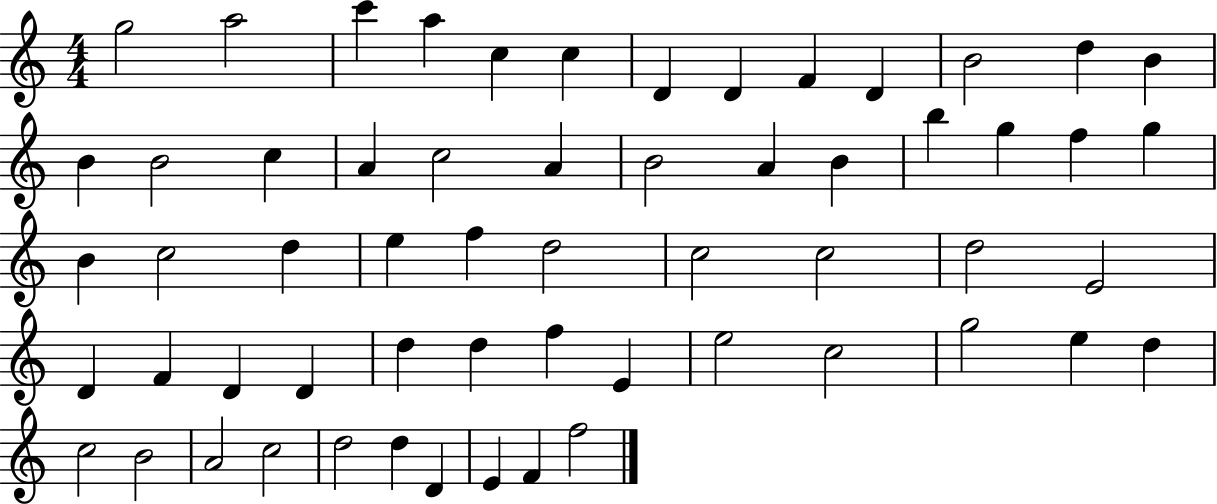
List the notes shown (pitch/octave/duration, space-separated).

G5/h A5/h C6/q A5/q C5/q C5/q D4/q D4/q F4/q D4/q B4/h D5/q B4/q B4/q B4/h C5/q A4/q C5/h A4/q B4/h A4/q B4/q B5/q G5/q F5/q G5/q B4/q C5/h D5/q E5/q F5/q D5/h C5/h C5/h D5/h E4/h D4/q F4/q D4/q D4/q D5/q D5/q F5/q E4/q E5/h C5/h G5/h E5/q D5/q C5/h B4/h A4/h C5/h D5/h D5/q D4/q E4/q F4/q F5/h